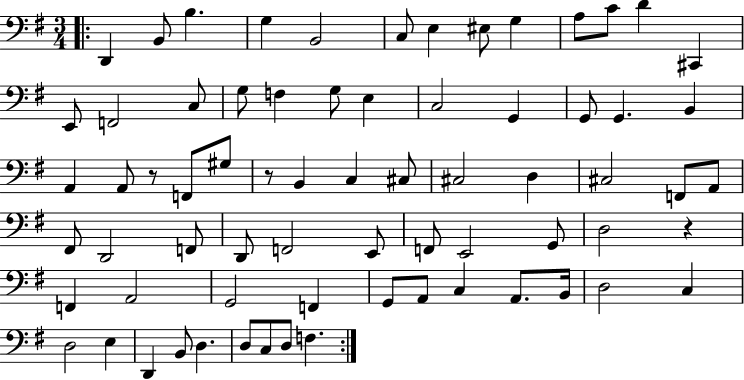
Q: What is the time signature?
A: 3/4